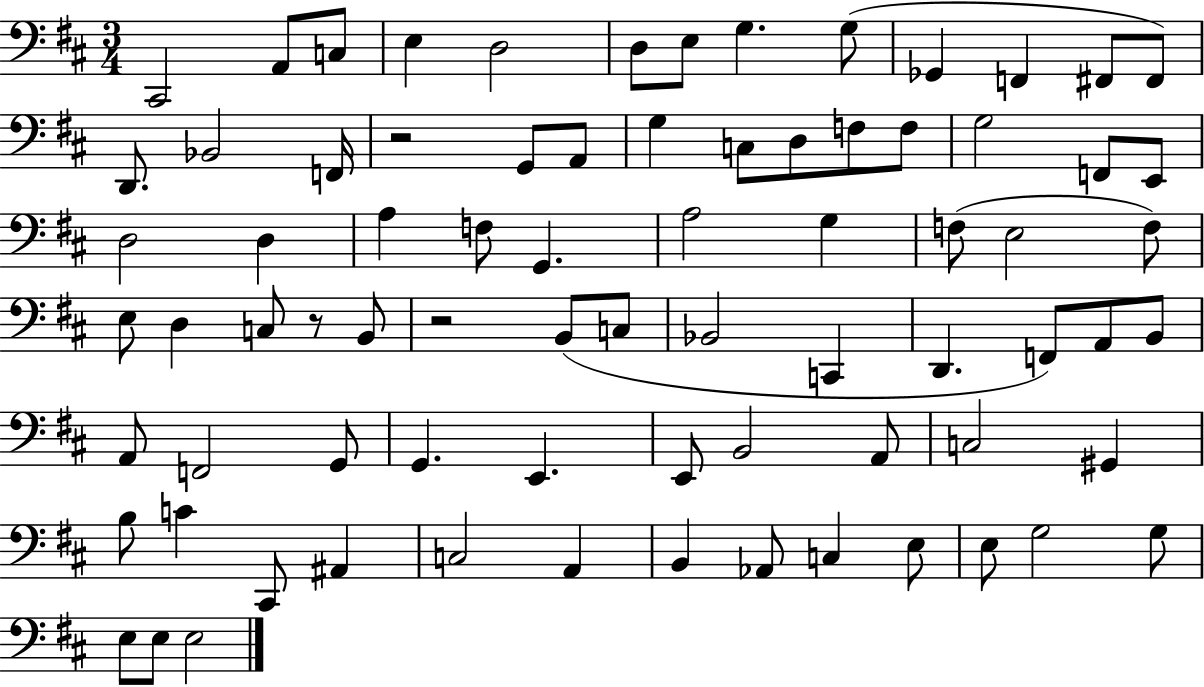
{
  \clef bass
  \numericTimeSignature
  \time 3/4
  \key d \major
  cis,2 a,8 c8 | e4 d2 | d8 e8 g4. g8( | ges,4 f,4 fis,8 fis,8) | \break d,8. bes,2 f,16 | r2 g,8 a,8 | g4 c8 d8 f8 f8 | g2 f,8 e,8 | \break d2 d4 | a4 f8 g,4. | a2 g4 | f8( e2 f8) | \break e8 d4 c8 r8 b,8 | r2 b,8( c8 | bes,2 c,4 | d,4. f,8) a,8 b,8 | \break a,8 f,2 g,8 | g,4. e,4. | e,8 b,2 a,8 | c2 gis,4 | \break b8 c'4 cis,8 ais,4 | c2 a,4 | b,4 aes,8 c4 e8 | e8 g2 g8 | \break e8 e8 e2 | \bar "|."
}